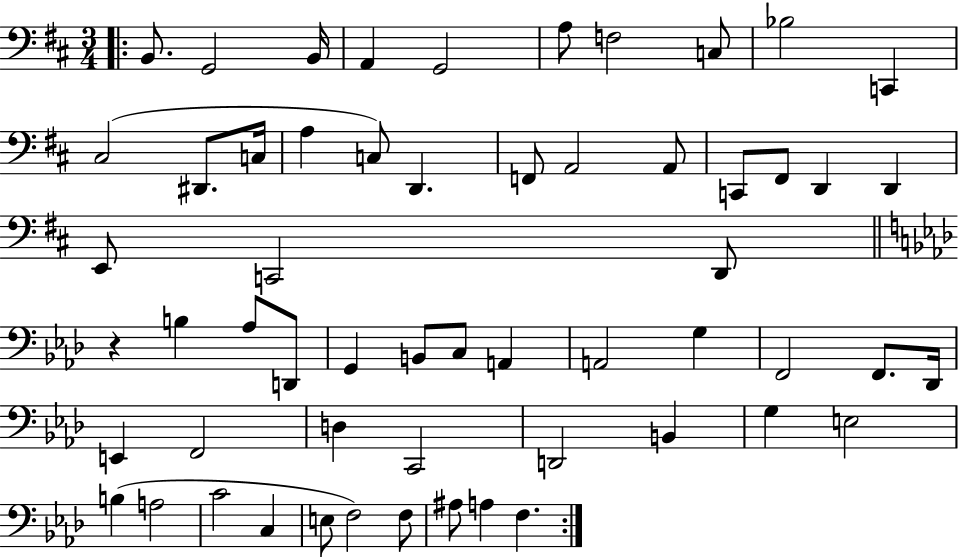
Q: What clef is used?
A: bass